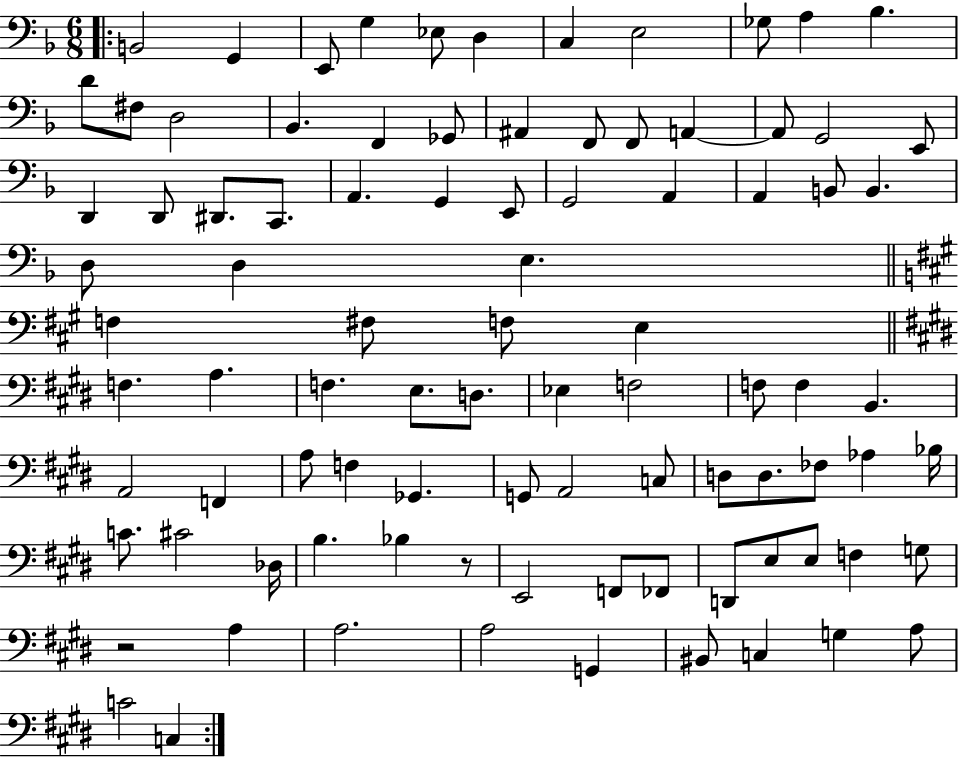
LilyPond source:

{
  \clef bass
  \numericTimeSignature
  \time 6/8
  \key f \major
  \repeat volta 2 { \bar ".|:" b,2 g,4 | e,8 g4 ees8 d4 | c4 e2 | ges8 a4 bes4. | \break d'8 fis8 d2 | bes,4. f,4 ges,8 | ais,4 f,8 f,8 a,4~ | a,8 g,2 e,8 | \break d,4 d,8 dis,8. c,8. | a,4. g,4 e,8 | g,2 a,4 | a,4 b,8 b,4. | \break d8 d4 e4. | \bar "||" \break \key a \major f4 fis8 f8 e4 | \bar "||" \break \key e \major f4. a4. | f4. e8. d8. | ees4 f2 | f8 f4 b,4. | \break a,2 f,4 | a8 f4 ges,4. | g,8 a,2 c8 | d8 d8. fes8 aes4 bes16 | \break c'8. cis'2 des16 | b4. bes4 r8 | e,2 f,8 fes,8 | d,8 e8 e8 f4 g8 | \break r2 a4 | a2. | a2 g,4 | bis,8 c4 g4 a8 | \break c'2 c4 | }
}